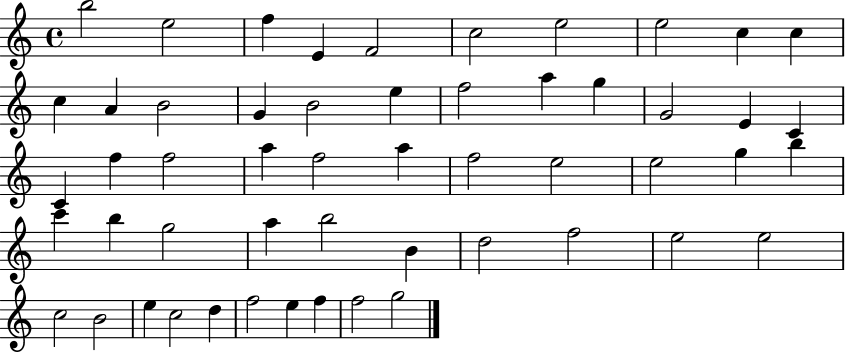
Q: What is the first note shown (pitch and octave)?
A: B5